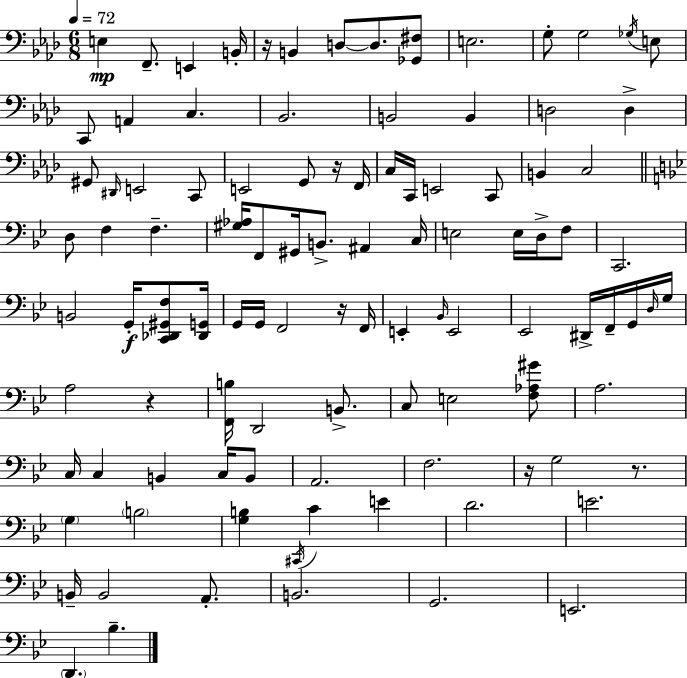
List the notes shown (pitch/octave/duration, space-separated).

E3/q F2/e. E2/q B2/s R/s B2/q D3/e D3/e. [Gb2,F#3]/e E3/h. G3/e G3/h {Gb3/s} E3/e C2/e A2/q C3/q. Bb2/h. B2/h B2/q D3/h D3/q G#2/e {D#2/s} E2/h C2/e E2/h G2/e R/s F2/s C3/s C2/s E2/h C2/e B2/q C3/h D3/e F3/q F3/q. [G#3,Ab3]/s F2/e G#2/s B2/e. A#2/q C3/s E3/h E3/s D3/s F3/e C2/h. B2/h G2/s [C2,Db2,G#2,F3]/e [Db2,G2]/s G2/s G2/s F2/h R/s F2/s E2/q {Bb2/s} E2/h Eb2/h D#2/s F2/s G2/s {D3/s} G3/s A3/h R/q [F2,B3]/s D2/h B2/e. C3/e E3/h [F3,Ab3,G#4]/e A3/h. C3/s C3/q B2/q C3/s B2/e A2/h. F3/h. R/s G3/h R/e. G3/q B3/h [G3,B3]/q {C#2/s} C4/q E4/q D4/h. E4/h. B2/s B2/h A2/e. B2/h. G2/h. E2/h. D2/q. Bb3/q.